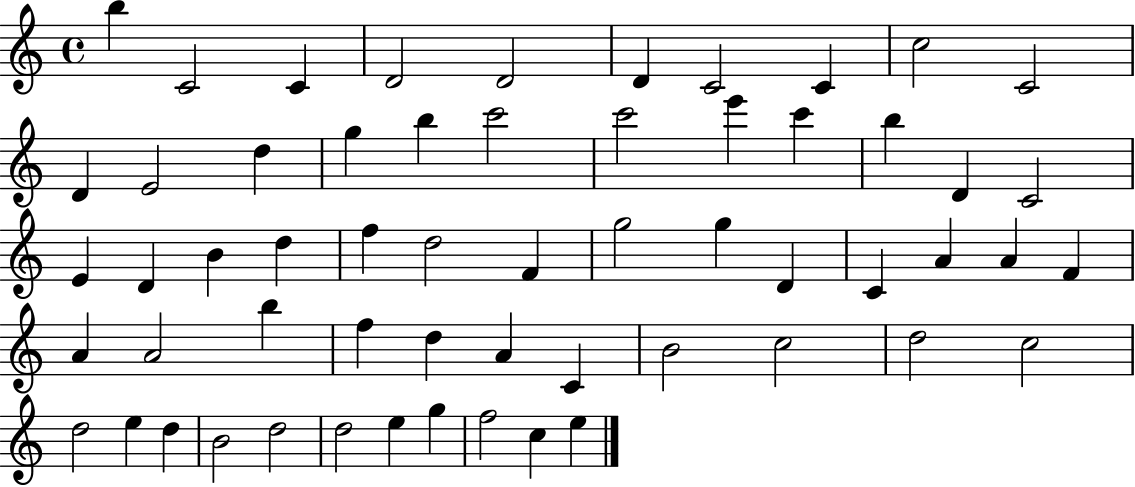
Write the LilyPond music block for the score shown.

{
  \clef treble
  \time 4/4
  \defaultTimeSignature
  \key c \major
  b''4 c'2 c'4 | d'2 d'2 | d'4 c'2 c'4 | c''2 c'2 | \break d'4 e'2 d''4 | g''4 b''4 c'''2 | c'''2 e'''4 c'''4 | b''4 d'4 c'2 | \break e'4 d'4 b'4 d''4 | f''4 d''2 f'4 | g''2 g''4 d'4 | c'4 a'4 a'4 f'4 | \break a'4 a'2 b''4 | f''4 d''4 a'4 c'4 | b'2 c''2 | d''2 c''2 | \break d''2 e''4 d''4 | b'2 d''2 | d''2 e''4 g''4 | f''2 c''4 e''4 | \break \bar "|."
}